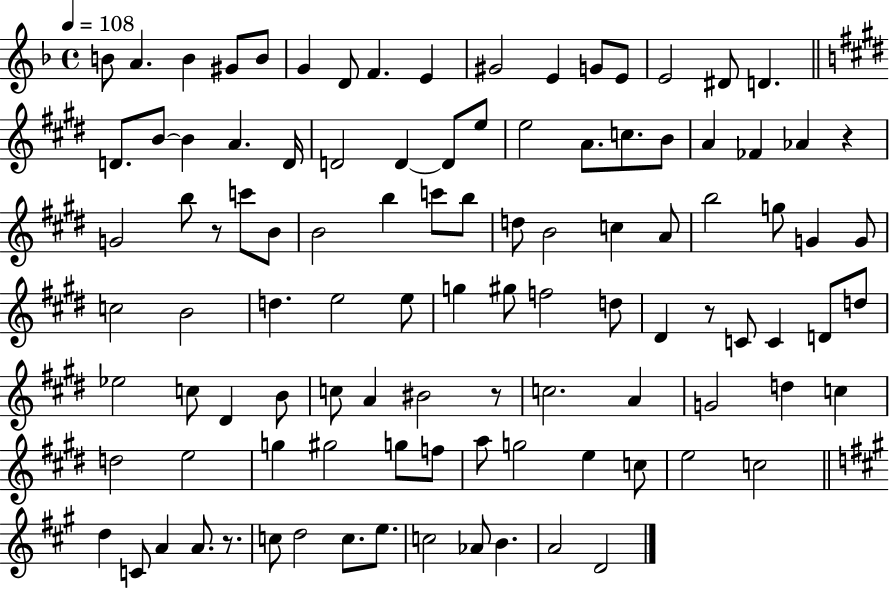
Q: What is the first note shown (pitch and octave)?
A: B4